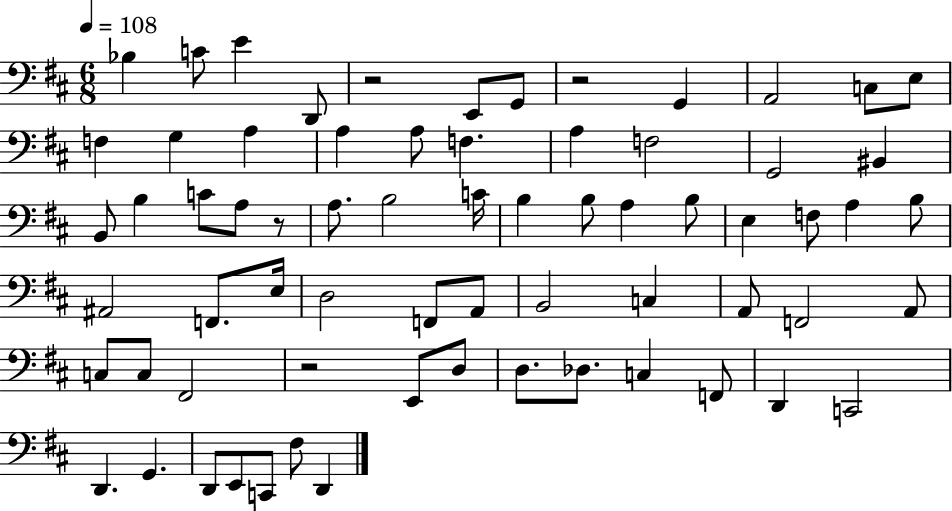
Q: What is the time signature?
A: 6/8